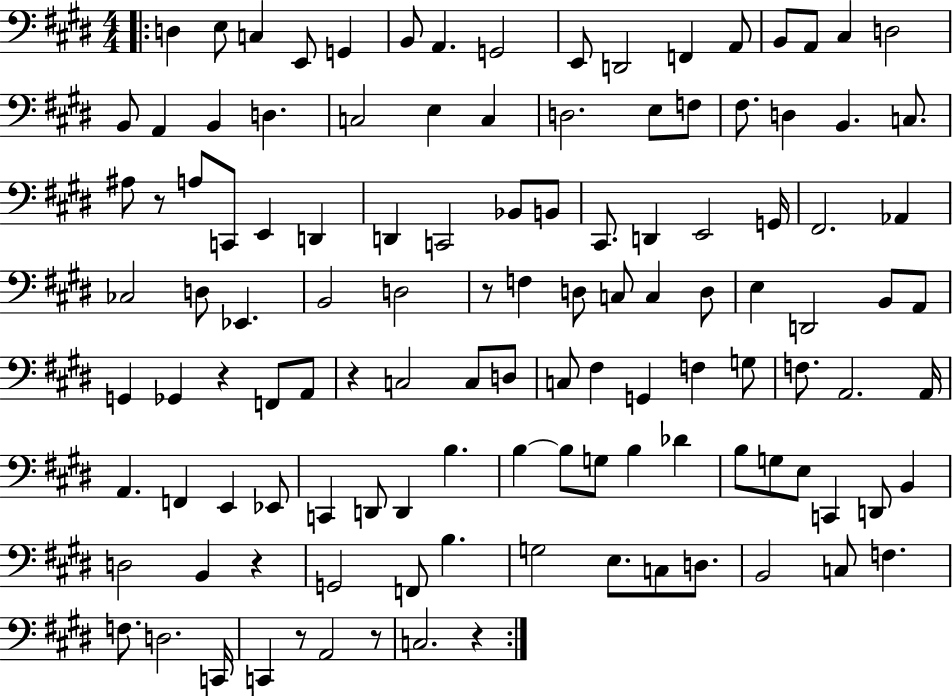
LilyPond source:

{
  \clef bass
  \numericTimeSignature
  \time 4/4
  \key e \major
  \repeat volta 2 { \bar ".|:" d4 e8 c4 e,8 g,4 | b,8 a,4. g,2 | e,8 d,2 f,4 a,8 | b,8 a,8 cis4 d2 | \break b,8 a,4 b,4 d4. | c2 e4 c4 | d2. e8 f8 | fis8. d4 b,4. c8. | \break ais8 r8 a8 c,8 e,4 d,4 | d,4 c,2 bes,8 b,8 | cis,8. d,4 e,2 g,16 | fis,2. aes,4 | \break ces2 d8 ees,4. | b,2 d2 | r8 f4 d8 c8 c4 d8 | e4 d,2 b,8 a,8 | \break g,4 ges,4 r4 f,8 a,8 | r4 c2 c8 d8 | c8 fis4 g,4 f4 g8 | f8. a,2. a,16 | \break a,4. f,4 e,4 ees,8 | c,4 d,8 d,4 b4. | b4~ b8 g8 b4 des'4 | b8 g8 e8 c,4 d,8 b,4 | \break d2 b,4 r4 | g,2 f,8 b4. | g2 e8. c8 d8. | b,2 c8 f4. | \break f8. d2. c,16 | c,4 r8 a,2 r8 | c2. r4 | }
}